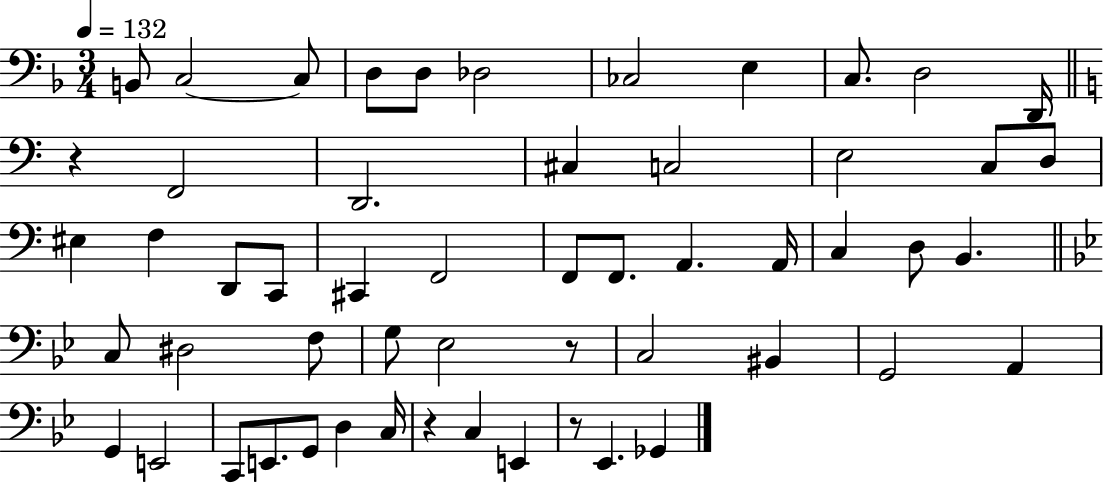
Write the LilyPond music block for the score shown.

{
  \clef bass
  \numericTimeSignature
  \time 3/4
  \key f \major
  \tempo 4 = 132
  b,8 c2~ c8 | d8 d8 des2 | ces2 e4 | c8. d2 d,16 | \break \bar "||" \break \key a \minor r4 f,2 | d,2. | cis4 c2 | e2 c8 d8 | \break eis4 f4 d,8 c,8 | cis,4 f,2 | f,8 f,8. a,4. a,16 | c4 d8 b,4. | \break \bar "||" \break \key bes \major c8 dis2 f8 | g8 ees2 r8 | c2 bis,4 | g,2 a,4 | \break g,4 e,2 | c,8 e,8. g,8 d4 c16 | r4 c4 e,4 | r8 ees,4. ges,4 | \break \bar "|."
}